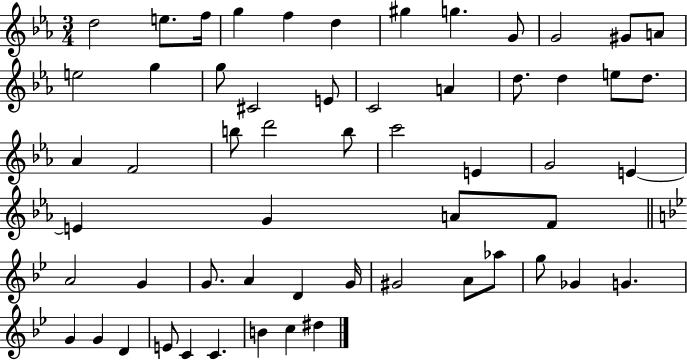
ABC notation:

X:1
T:
M:3/4
L:1/8
K:Eb
d4 =e3/2 f/2 | g2 f2 d2 | ^g2 =g3 =G | G4 ^G =A |
=e4 g2 | g ^C4 =E | C4 =A2 | d3/2 d2 =e d3/2 |
A2 F4 | =b d'4 =b | c'4 =E2 | G4 =E2- |
=E2 G2 =A F ||
K:Bb
A4 G2 | G3/2 A2 D2 G/2 | ^G4 A _a | g _G2 =G3 |
G2 G2 D2 | =E C2 C3 | =B2 c2 ^d2 |]